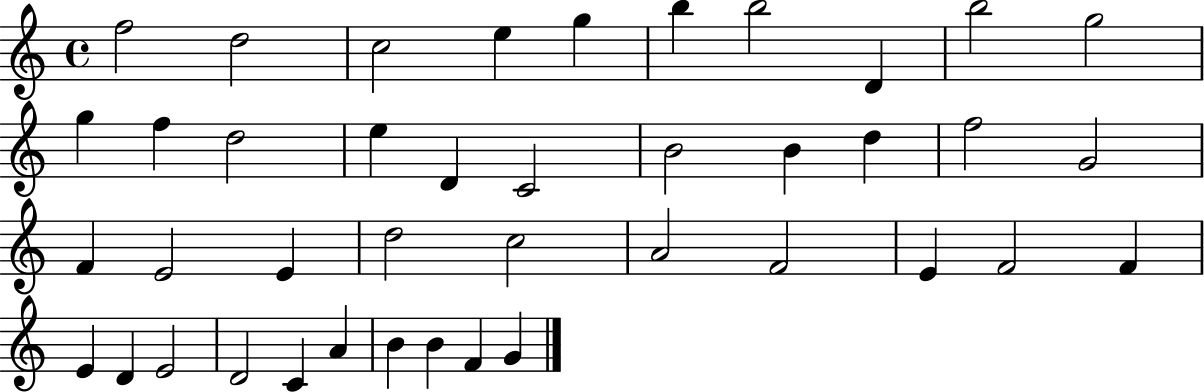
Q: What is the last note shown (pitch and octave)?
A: G4